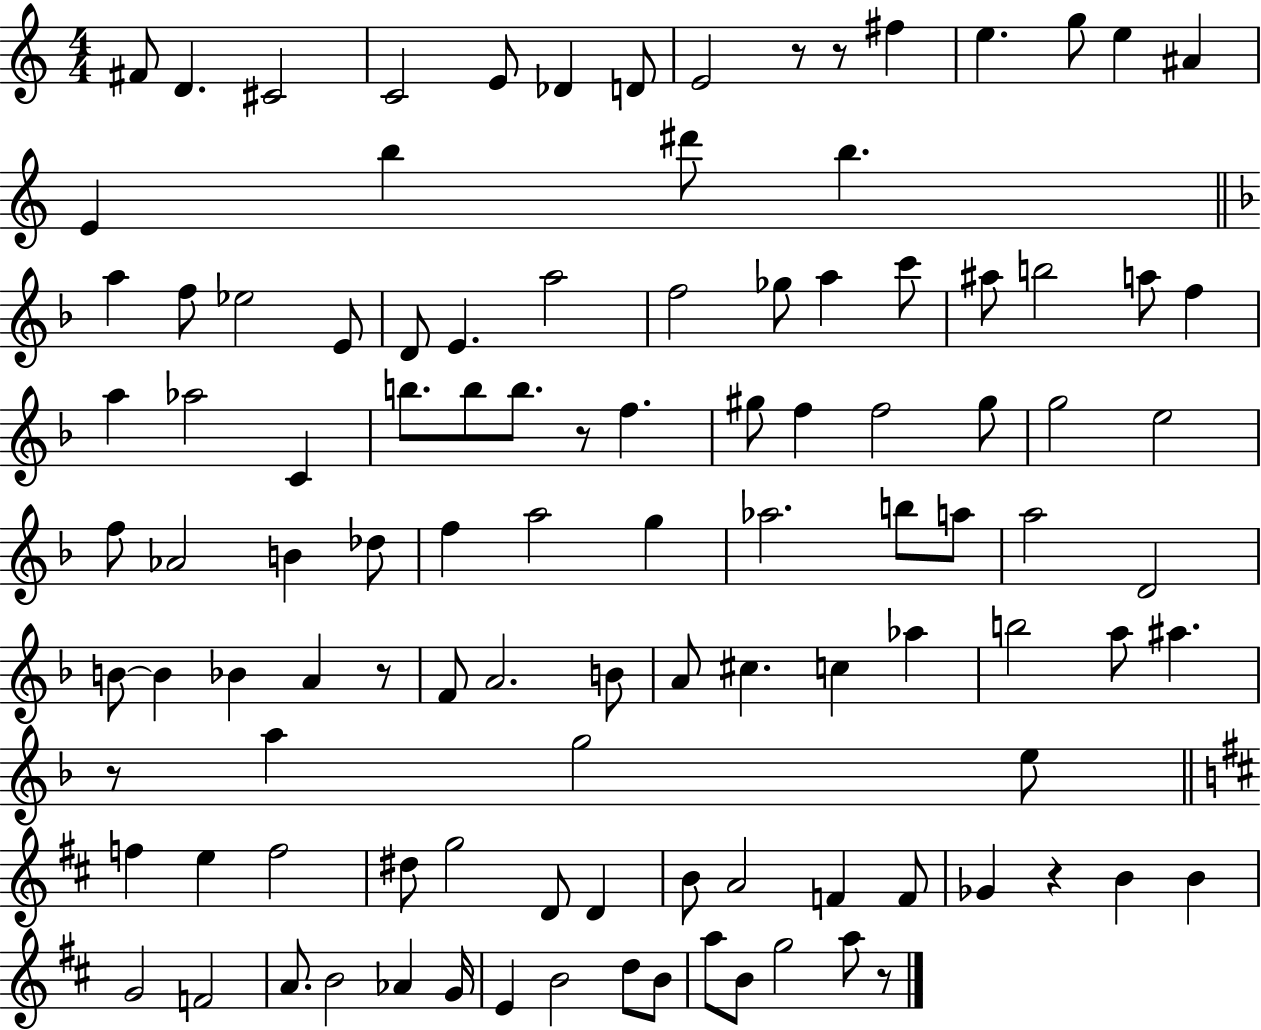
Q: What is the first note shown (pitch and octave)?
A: F#4